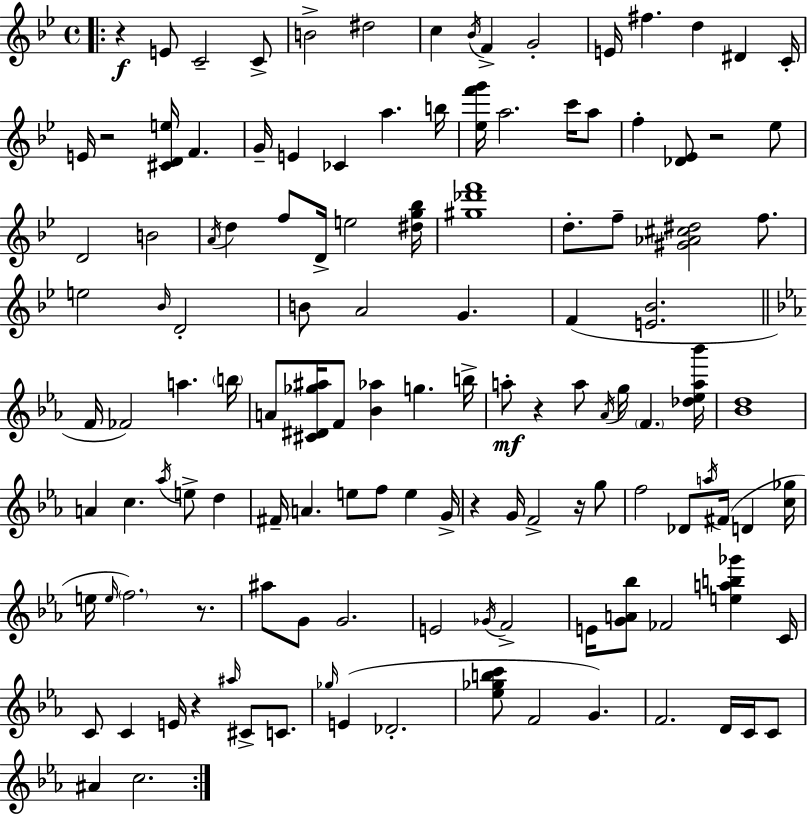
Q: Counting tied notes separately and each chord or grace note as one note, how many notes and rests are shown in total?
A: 127